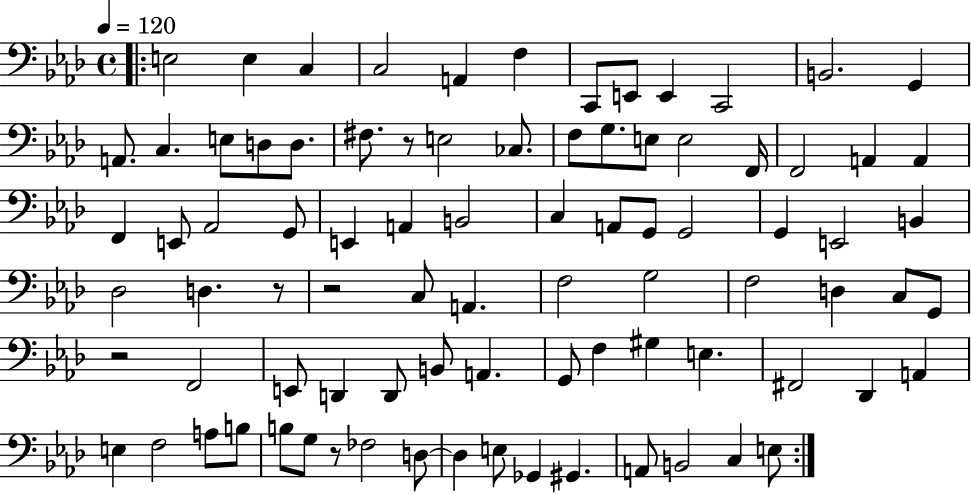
E3/h E3/q C3/q C3/h A2/q F3/q C2/e E2/e E2/q C2/h B2/h. G2/q A2/e. C3/q. E3/e D3/e D3/e. F#3/e. R/e E3/h Cb3/e. F3/e G3/e. E3/e E3/h F2/s F2/h A2/q A2/q F2/q E2/e Ab2/h G2/e E2/q A2/q B2/h C3/q A2/e G2/e G2/h G2/q E2/h B2/q Db3/h D3/q. R/e R/h C3/e A2/q. F3/h G3/h F3/h D3/q C3/e G2/e R/h F2/h E2/e D2/q D2/e B2/e A2/q. G2/e F3/q G#3/q E3/q. F#2/h Db2/q A2/q E3/q F3/h A3/e B3/e B3/e G3/e R/e Fb3/h D3/e D3/q E3/e Gb2/q G#2/q. A2/e B2/h C3/q E3/e